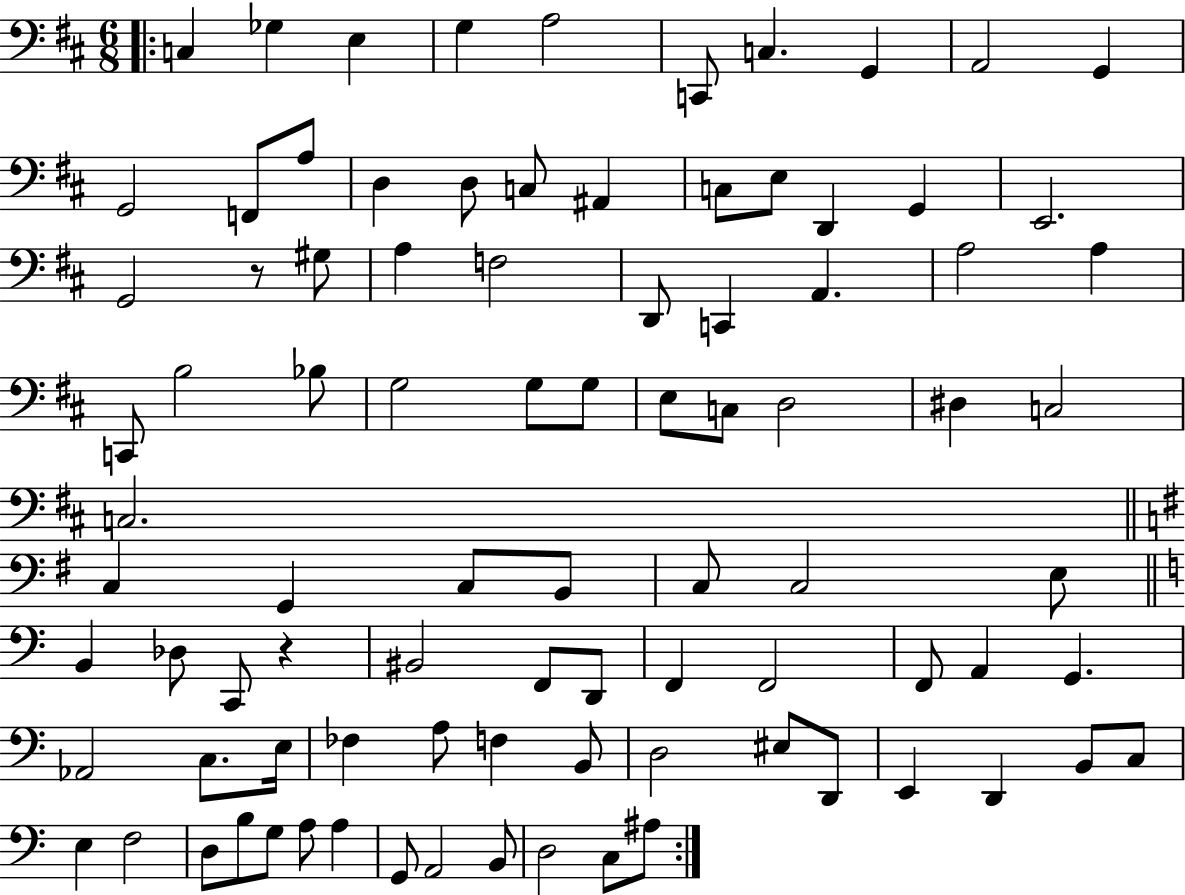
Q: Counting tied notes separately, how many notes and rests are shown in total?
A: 90